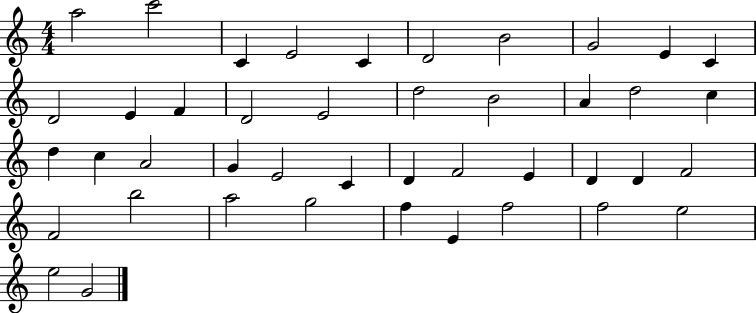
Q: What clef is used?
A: treble